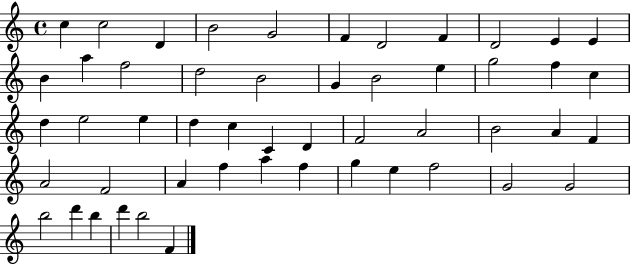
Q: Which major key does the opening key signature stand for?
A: C major